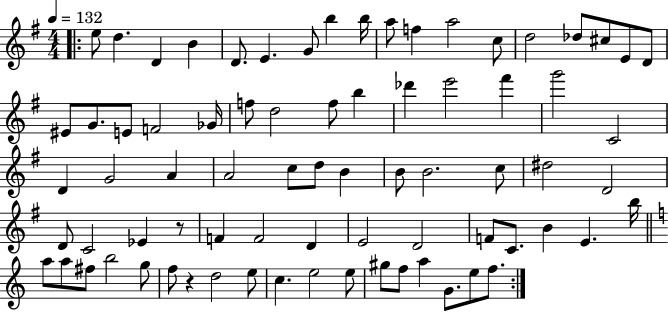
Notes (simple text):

E5/e D5/q. D4/q B4/q D4/e. E4/q. G4/e B5/q B5/s A5/e F5/q A5/h C5/e D5/h Db5/e C#5/e E4/e D4/e E#4/e G4/e. E4/e F4/h Gb4/s F5/e D5/h F5/e B5/q Db6/q E6/h F#6/q G6/h C4/h D4/q G4/h A4/q A4/h C5/e D5/e B4/q B4/e B4/h. C5/e D#5/h D4/h D4/e C4/h Eb4/q R/e F4/q F4/h D4/q E4/h D4/h F4/e C4/e. B4/q E4/q. B5/s A5/e A5/e F#5/e B5/h G5/e F5/e R/q D5/h E5/e C5/q. E5/h E5/e G#5/e F5/e A5/q G4/e. E5/e F5/e.